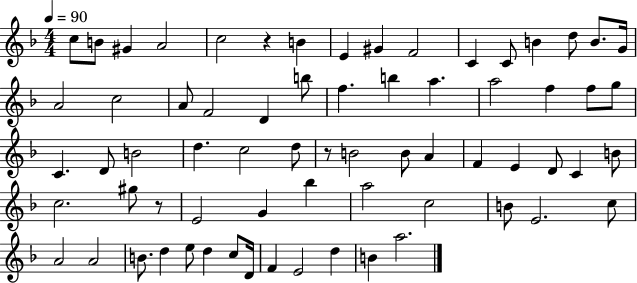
C5/e B4/e G#4/q A4/h C5/h R/q B4/q E4/q G#4/q F4/h C4/q C4/e B4/q D5/e B4/e. G4/s A4/h C5/h A4/e F4/h D4/q B5/e F5/q. B5/q A5/q. A5/h F5/q F5/e G5/e C4/q. D4/e B4/h D5/q. C5/h D5/e R/e B4/h B4/e A4/q F4/q E4/q D4/e C4/q B4/e C5/h. G#5/e R/e E4/h G4/q Bb5/q A5/h C5/h B4/e E4/h. C5/e A4/h A4/h B4/e. D5/q E5/e D5/q C5/e D4/s F4/q E4/h D5/q B4/q A5/h.